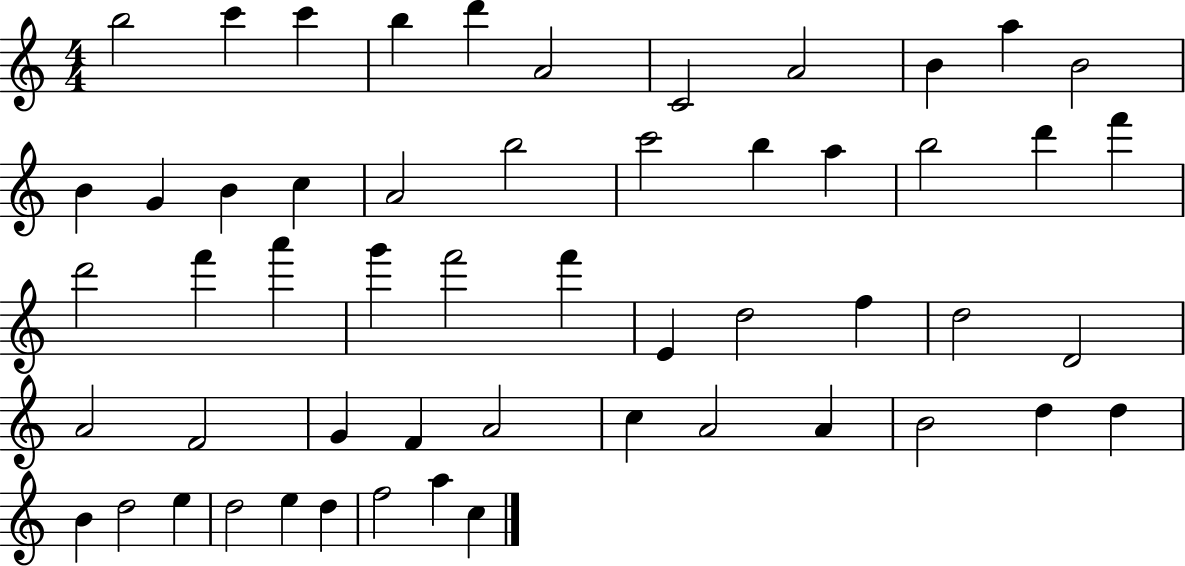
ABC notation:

X:1
T:
M:4/4
L:1/8
K:C
b4 c'2 c'2 | b2 d'2 A4 | C4 A4 | B2 a2 B4 |
B2 G2 B2 c2 | A4 b4 | c'4 b2 a2 | b4 d'2 f'2 |
d'4 f'2 a'2 | g'2 f'4 f'2 | E2 d4 f2 | d4 D4 |
A4 F4 | G2 F2 A4 | c2 A4 A2 | B4 d2 d2 |
B2 d4 e2 | d4 e2 d2 | f4 a2 c2 |]